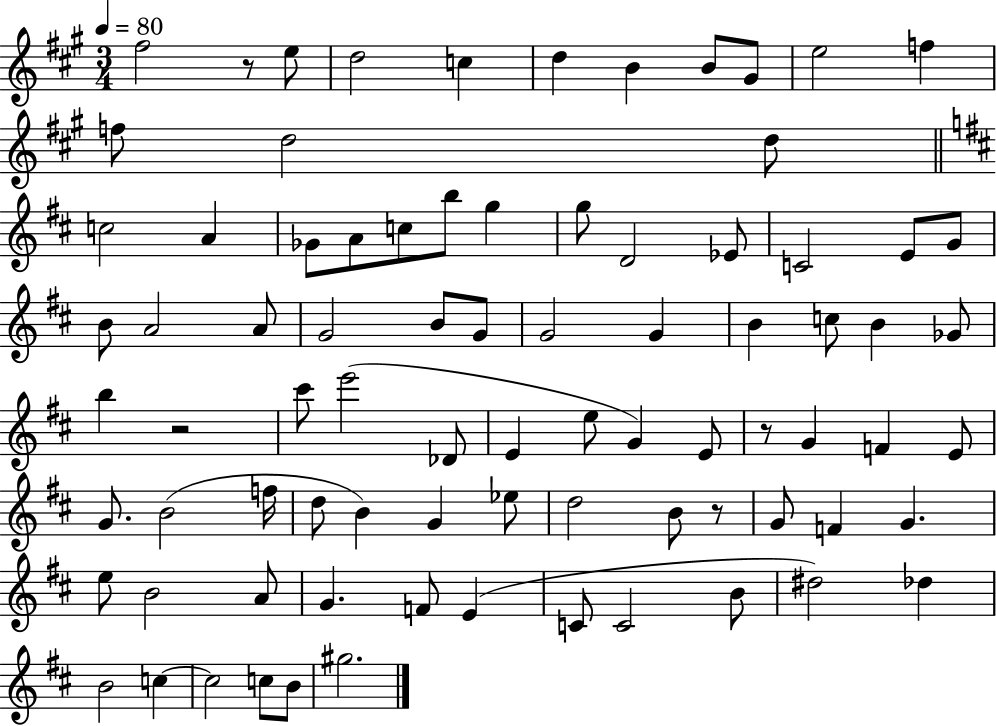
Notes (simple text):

F#5/h R/e E5/e D5/h C5/q D5/q B4/q B4/e G#4/e E5/h F5/q F5/e D5/h D5/e C5/h A4/q Gb4/e A4/e C5/e B5/e G5/q G5/e D4/h Eb4/e C4/h E4/e G4/e B4/e A4/h A4/e G4/h B4/e G4/e G4/h G4/q B4/q C5/e B4/q Gb4/e B5/q R/h C#6/e E6/h Db4/e E4/q E5/e G4/q E4/e R/e G4/q F4/q E4/e G4/e. B4/h F5/s D5/e B4/q G4/q Eb5/e D5/h B4/e R/e G4/e F4/q G4/q. E5/e B4/h A4/e G4/q. F4/e E4/q C4/e C4/h B4/e D#5/h Db5/q B4/h C5/q C5/h C5/e B4/e G#5/h.